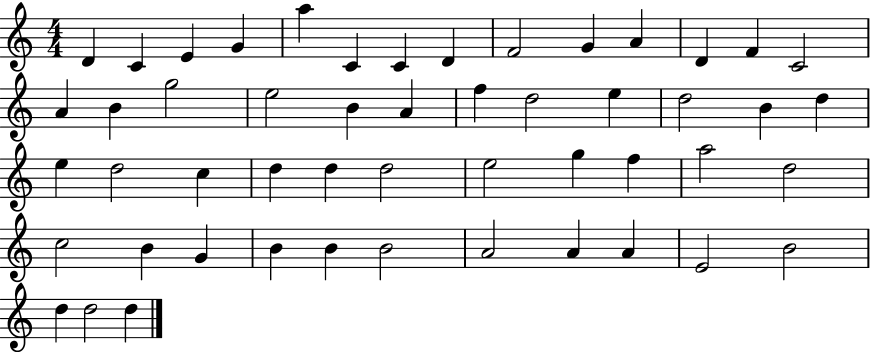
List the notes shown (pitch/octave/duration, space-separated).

D4/q C4/q E4/q G4/q A5/q C4/q C4/q D4/q F4/h G4/q A4/q D4/q F4/q C4/h A4/q B4/q G5/h E5/h B4/q A4/q F5/q D5/h E5/q D5/h B4/q D5/q E5/q D5/h C5/q D5/q D5/q D5/h E5/h G5/q F5/q A5/h D5/h C5/h B4/q G4/q B4/q B4/q B4/h A4/h A4/q A4/q E4/h B4/h D5/q D5/h D5/q